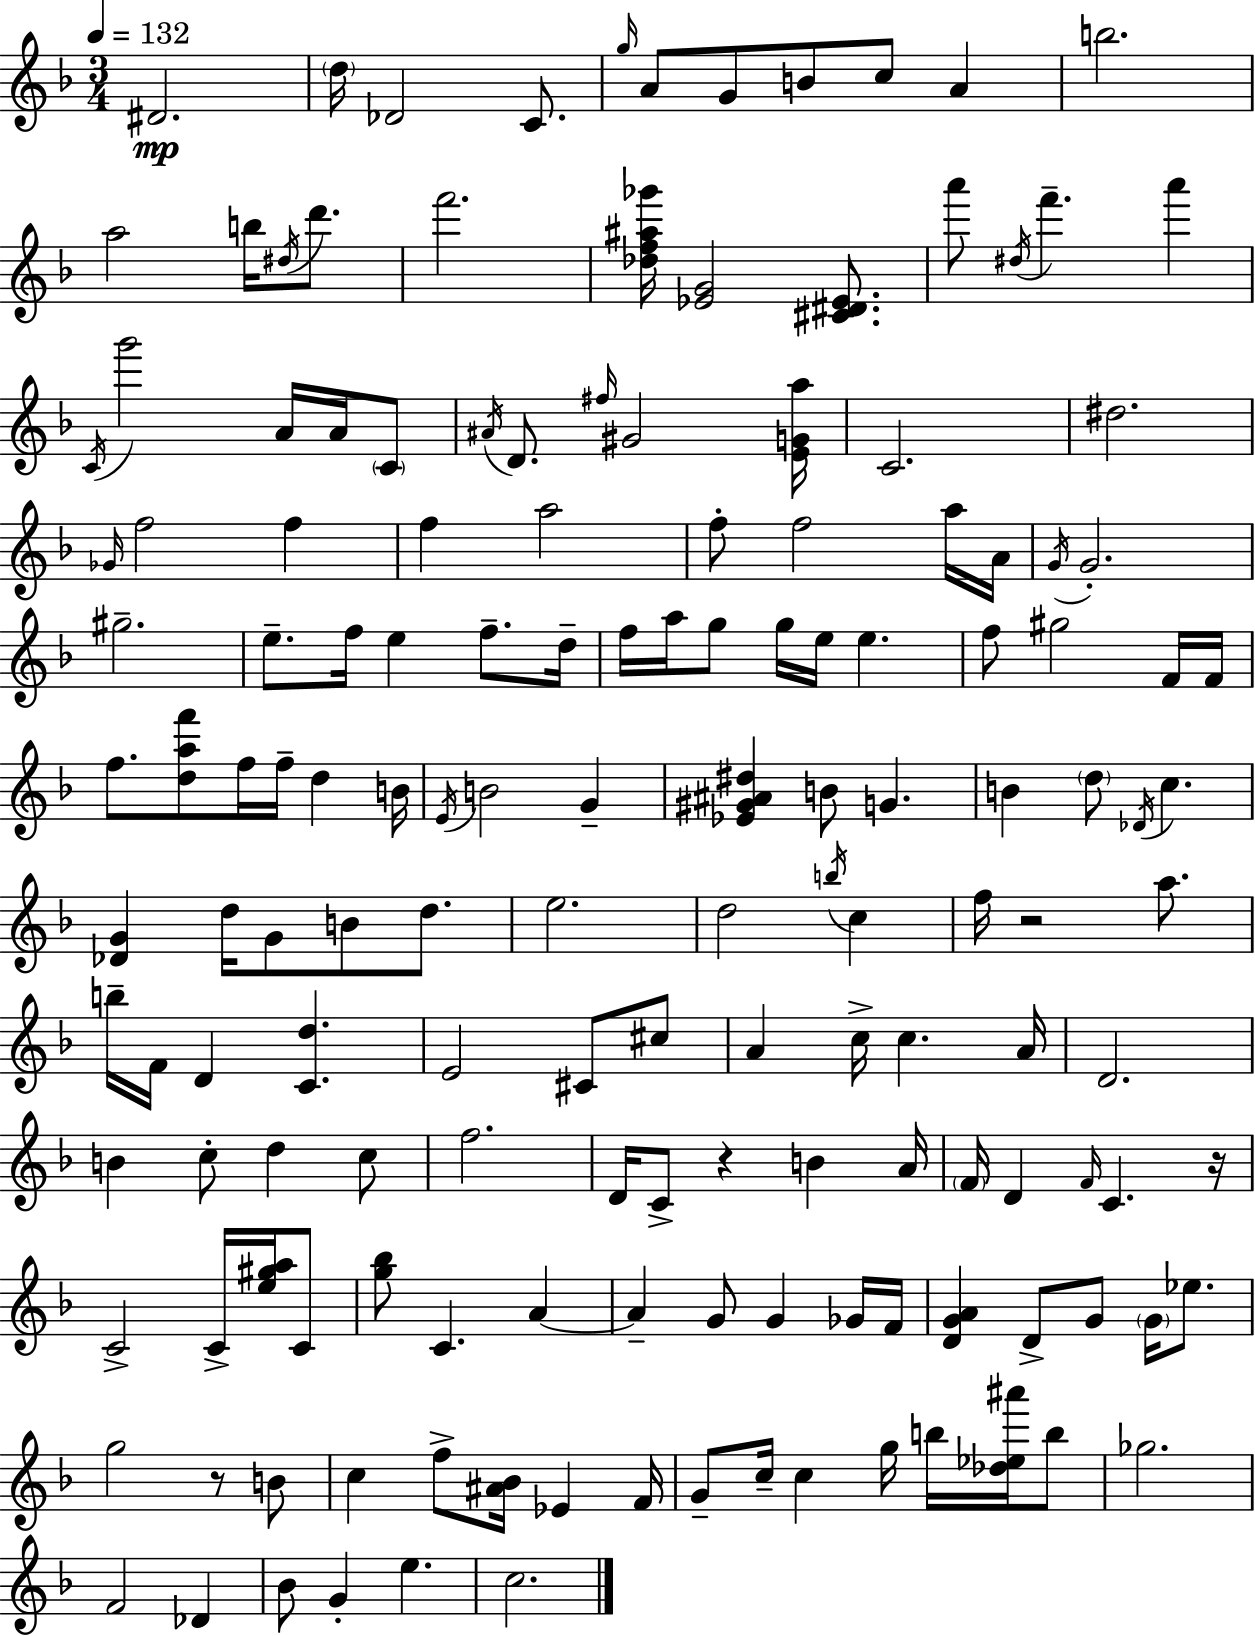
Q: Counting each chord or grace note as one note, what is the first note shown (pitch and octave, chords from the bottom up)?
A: D#4